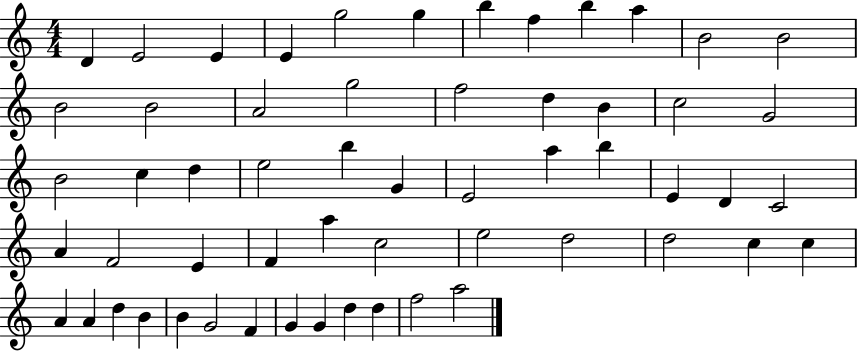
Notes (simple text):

D4/q E4/h E4/q E4/q G5/h G5/q B5/q F5/q B5/q A5/q B4/h B4/h B4/h B4/h A4/h G5/h F5/h D5/q B4/q C5/h G4/h B4/h C5/q D5/q E5/h B5/q G4/q E4/h A5/q B5/q E4/q D4/q C4/h A4/q F4/h E4/q F4/q A5/q C5/h E5/h D5/h D5/h C5/q C5/q A4/q A4/q D5/q B4/q B4/q G4/h F4/q G4/q G4/q D5/q D5/q F5/h A5/h